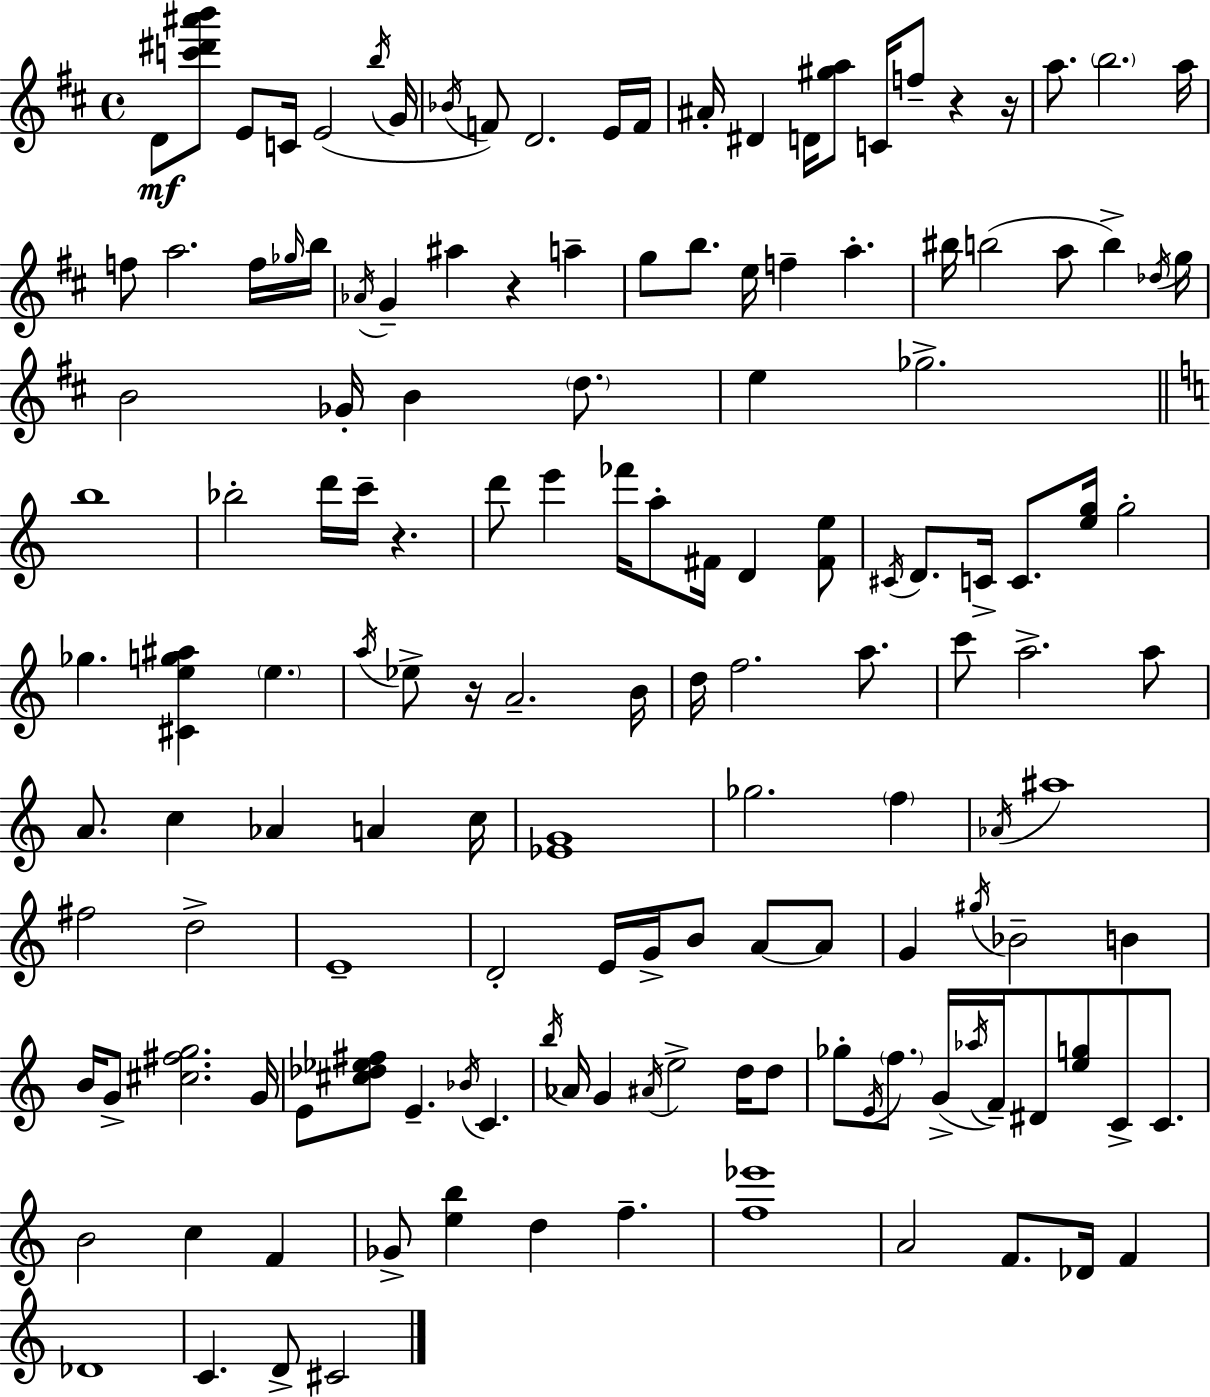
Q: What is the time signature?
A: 4/4